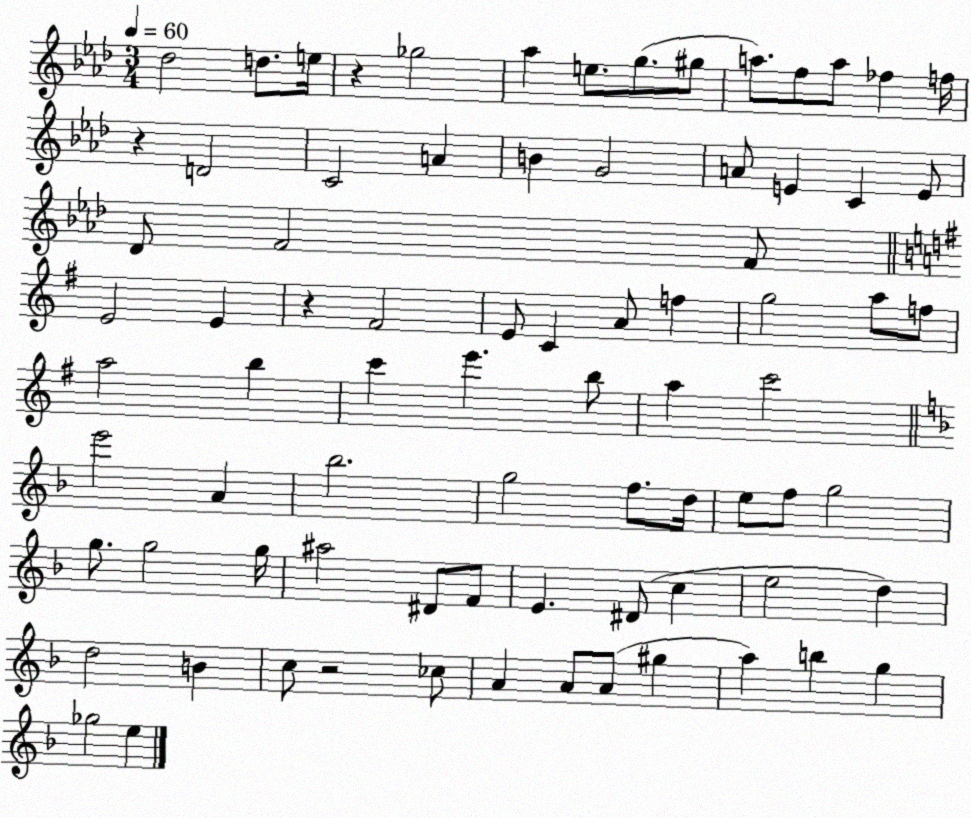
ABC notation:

X:1
T:
M:3/4
L:1/8
Q:1/4=60
K:Ab
d4 =d3/2 =e/2 | z2 _g4 | a2 =e3/2 (g3/2 ^g | =a3/2) f =a _f2 =f/2 |
z2 =D4 | C4 =A2 | =B2 G4 | =A =E2 C2 =E |
D F4 F ||
K:Em
E4 E2 | z2 F4 | E C2 A =f2 | g4 a =f |
a4 b2 | c'2 e'3 b | a2 c'4 ||
K:F
e'4 A2 | b6 | g4 f3/2 d/2 | e f g4 |
g3/2 g4 g/2 | ^a4 ^D F | E3 (^D c2 | e4 d2) |
d4 =B2 | c z4 _c | A2 A (A ^g2 | a2) =b2 g2 |
_g4 e2 |]